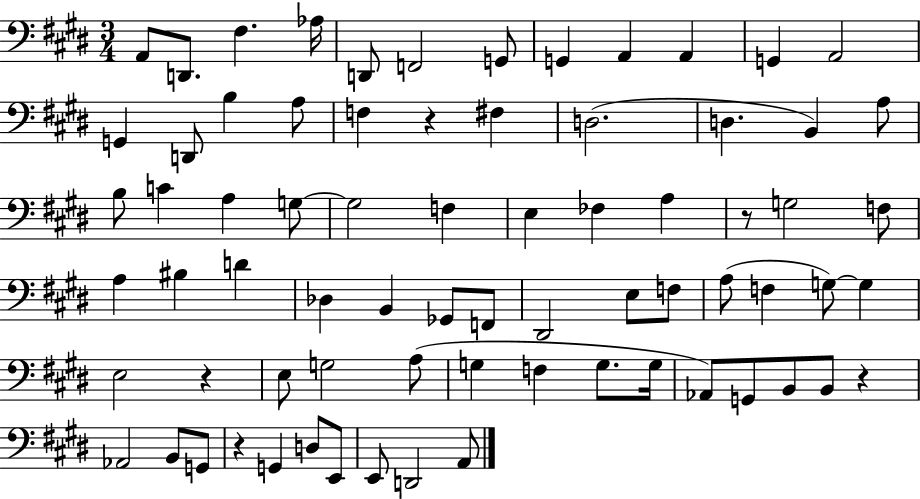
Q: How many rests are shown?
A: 5